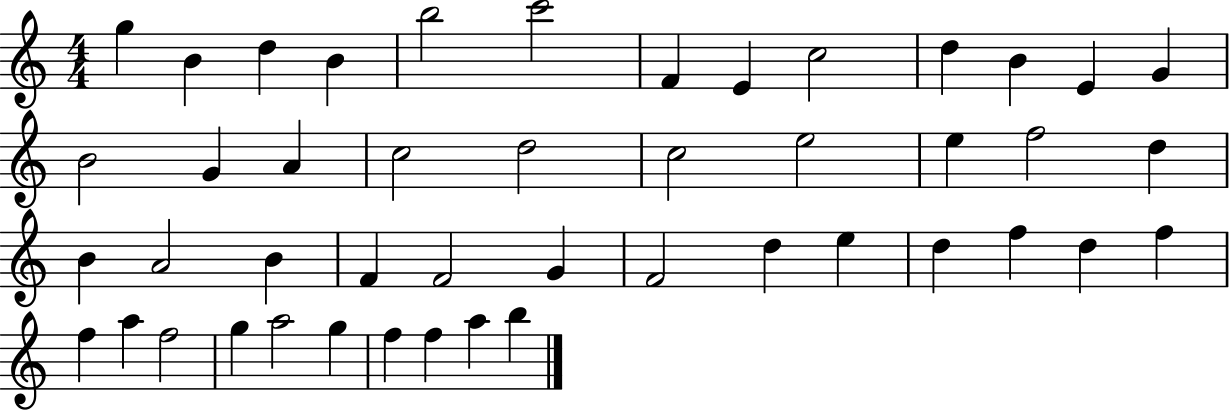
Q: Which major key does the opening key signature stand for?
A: C major